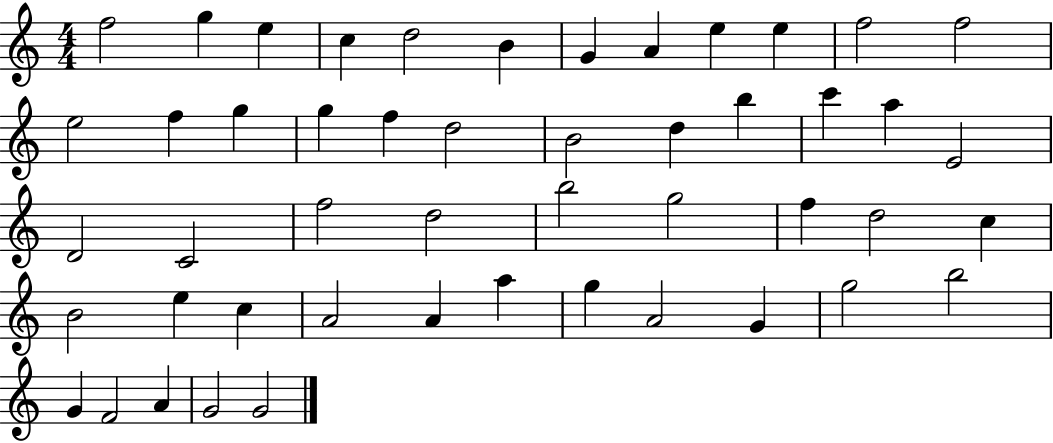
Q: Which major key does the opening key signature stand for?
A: C major